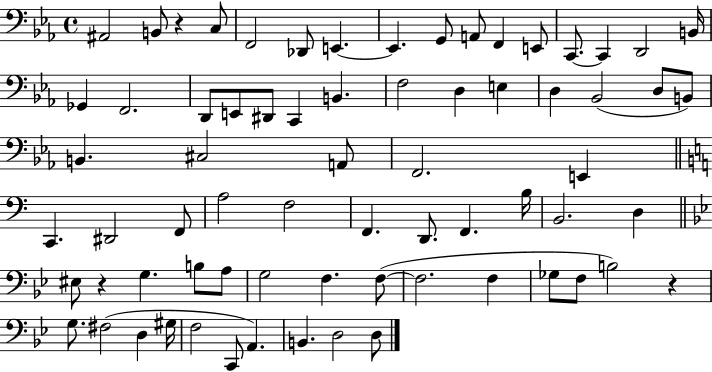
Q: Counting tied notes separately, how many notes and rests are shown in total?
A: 70